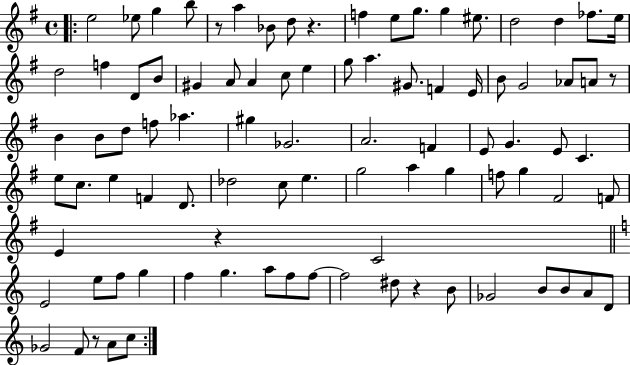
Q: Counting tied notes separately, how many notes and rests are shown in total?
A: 91